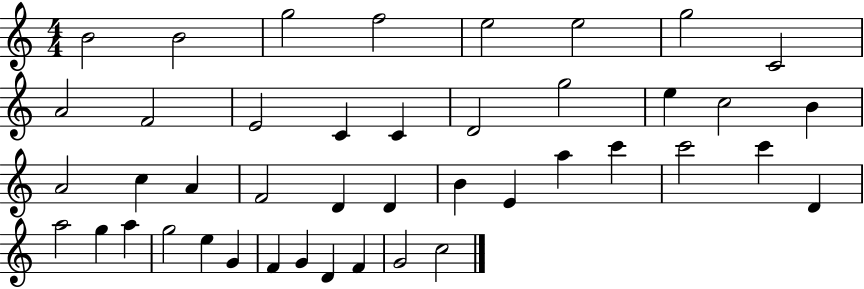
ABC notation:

X:1
T:
M:4/4
L:1/8
K:C
B4 B4 | g4 f4 | e4 e4 | g4 C4 |
A4 F4 | E4 C2 C2 | D4 g4 | e2 c4 B2 |
A4 c2 A2 | F4 D2 D2 | B2 E2 a2 c'2 | c'4 c'2 D2 |
a4 g2 a2 | g4 e2 G2 | F2 G2 D2 F2 | G4 c4 |]